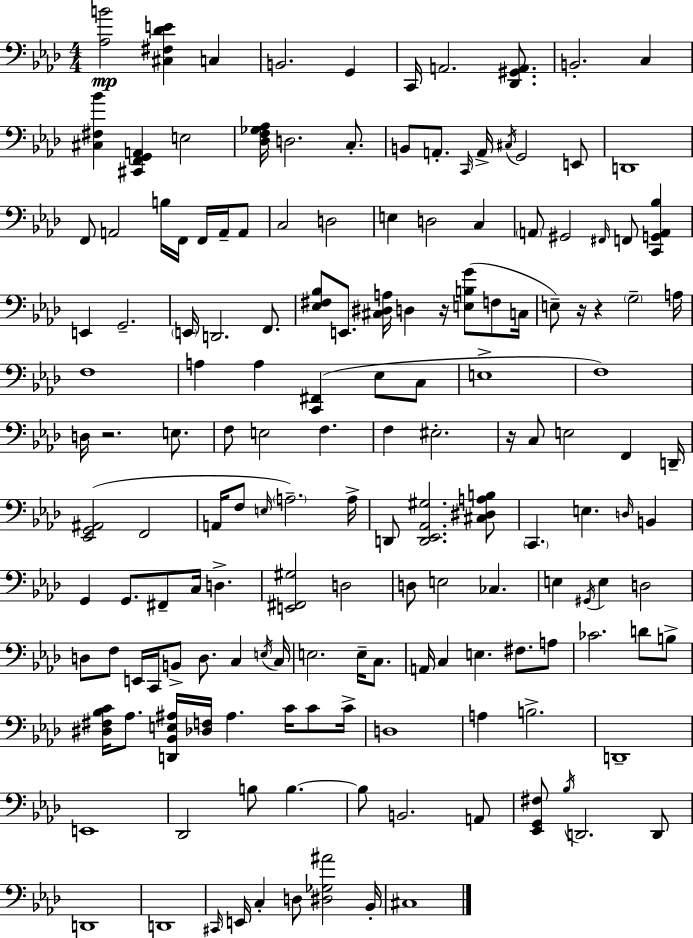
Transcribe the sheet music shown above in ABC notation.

X:1
T:
M:4/4
L:1/8
K:Fm clef=bass
!mp![A,=B]4 [^C,^F,D=E]2 =C,2 | =B,,6 G,,2 | C,,/2 =A,,6 [D,,^G,,=A,,]3/2 | .=B,,6 C,2 |
[^C,^F,B]2 [^C,,=F,,G,,=A,,]2 =E,4 | [D,F,_G,A,]/2 =D,6 .C,3/2 | =B,, .=A,,3/2 {C,,/2} !accent!=A,,/2 {/^C,/2} G,,4 =E,, | =D,,8 |
F,, =A,,4 =B,/2 F,,/2 F,,/2 !tenuto!=A,,/2 =A,, | C,4 =D,4 | =E,2 =D,4 C,2 | =A,, ^G,,4 {^F,,/2} =F,, [C,,=G,,=A,,B,]2 |
=E,,2 !tenuto!G,,6 | =E,,/2 =D,,6 F,,3/2 | [E,^F,B,] =E,,3/2 [^C,^D,=A,]/2 =D,2 z/2 ([=E,=B,G] =F, =C,/2 | !tenuto!=E,) z/2 z2 !tenuto!G,4 =A,/2 |
F,8 | =A,2 =A,2 ([C,,^F,,]2 E, C, | !accent!=E,8 | F,8) |
=D,/2 z6 =E,3/2 | F, =E,4 F,3 | F,2 .^E,6 | z/2 C, =E,4 F,,2 !tenuto!=D,,/2 |
([E,,G,,^A,,]4 F,,4 | =A,,/2 F, {=E,/2} !tenuto!=A,6) !accent!=A,/2 | =D,, [=D,,E,,A,,^G,]6 [^C,^D,=A,=B,] | C,,3 =E,3 {=D,/2} =B,,2 |
G,,2 G,,3/2 !tenuto!^F,, C,/2 !accent!=D,3 | [=E,,^F,,^G,]4 =D,4 | =D, =E,4 _C,3 | =E,2 {/^G,,/2} =E,2 =D,4 |
=D, F, =E,,/2 C,,/2 !accent!=B,, =D,3/2 C,2 {/=E,/2} C,/2 | =E,6 !tenuto!=E,/2 C,3/2 | =A,,/2 C,2 =E,3 ^F,3/2 =A, | _C6 =D !accent!=B, |
[^D,^F,B,C]/2 A,3/2 [=D,,B,,=E,^A,]/2 [_D,=F,]/2 ^A,3 C/2 C !accent!C/2 | =D,8 | =A,2 !accent!=B,6 | !tenuto!=D,,8 |
=E,,8 | D,,4 =B, =B,3- | =B, =B,,6 =A,, | [E,,G,,^F,] {/B,/2} =D,,6 =D,, |
=D,,8 | =D,,8 | {^C,,/2} =E,,/2 .=C,2 =D, [^D,_G,^A]4 .B,,/2 | ^C,8 |]